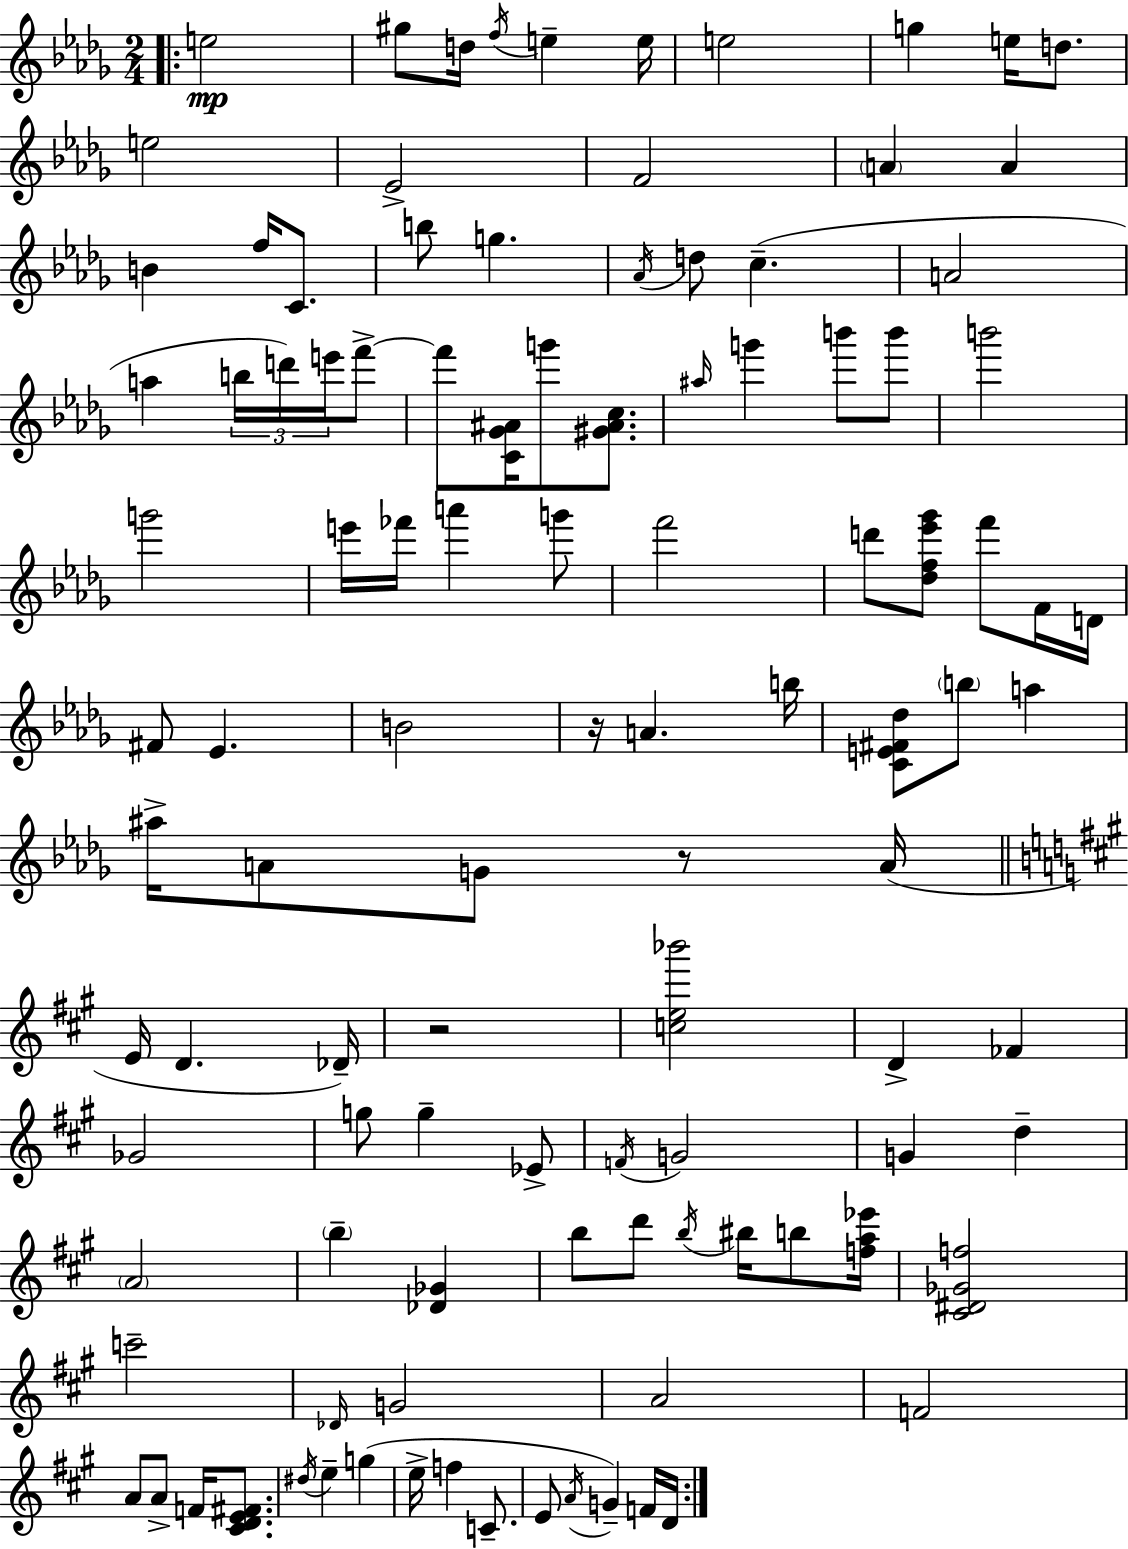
{
  \clef treble
  \numericTimeSignature
  \time 2/4
  \key bes \minor
  \repeat volta 2 { \bar ".|:" e''2\mp | gis''8 d''16 \acciaccatura { f''16 } e''4-- e''16 | e''2 | g''4 e''16 d''8. | \break e''2 | ees'2-> | f'2 | \parenthesize a'4 a'4 | \break b'4 f''16 c'8. | b''8 g''4. | \acciaccatura { aes'16 } d''8 c''4.--( | a'2 | \break a''4 \tuplet 3/2 { b''16 d'''16) e'''16 } f'''8->~ | f'''8 <c' ges' ais'>16 g'''8 <gis' ais' c''>8. | \grace { ais''16 } g'''4 b'''8 b'''8 | b'''2 | \break g'''2 | e'''16 fes'''16 a'''4 g'''8 | f'''2 | d'''8 <des'' f'' ees''' ges'''>8 f'''8 f'16 d'16 | \break fis'8 ees'4. | b'2 | r16 a'4. b''16 | <c' e' fis' des''>8 \parenthesize b''8 a''4 | \break ais''16-> a'8 g'8 r8 a'16( | \bar "||" \break \key a \major e'16 d'4. des'16--) | r2 | <c'' e'' bes'''>2 | d'4-> fes'4 | \break ges'2 | g''8 g''4-- ees'8-> | \acciaccatura { f'16 } g'2 | g'4 d''4-- | \break \parenthesize a'2 | \parenthesize b''4-- <des' ges'>4 | b''8 d'''8 \acciaccatura { b''16 } bis''16 b''8 <f'' a'' ees'''>16 | <cis' dis' ges' f''>2 | \break c'''2-- | \grace { des'16 } g'2 | a'2 | f'2 | \break a'8 a'8-> f'16 <cis' d' e' fis'>8. | \acciaccatura { dis''16 } e''4-- g''4( | e''16-> f''4 c'8.-- | e'8 \acciaccatura { a'16 }) g'4-- f'16 d'16 | \break }
}